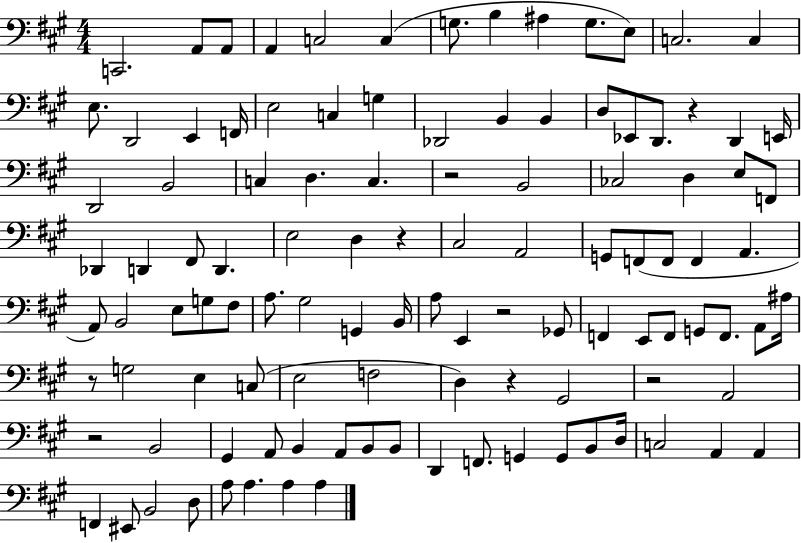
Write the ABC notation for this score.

X:1
T:
M:4/4
L:1/8
K:A clef=bass
=C,,6 A,, A,, | A,,2 =C,4 (=C,2 | =G,3/2 B,2 ^A,2 =G,3/2 E,) | =C,6 =C,2 |
E,3/2 D,,4 E,,2 =F,,/2 | E,4 =C,2 =G,2 | _D,,4 B,,2 B,,2 | D, _E,, D,,3/2 z2 D,,2 =E,,/2 |
D,,4 B,,4 | =C,2 D,3 =C,3 | z4 B,,4 | _C,4 D,2 E, =F,, |
_D,,2 =D,,2 F,, =D,,3 | E,4 D,2 z2 | C,4 A,,4 | =G,, (=F,, =F,, =F,,2 A,,3 |
A,,) B,,4 E, =G, F, | A,3/2 G,4 =G,,2 B,,/2 | A, E,,2 z4 _G,, | =F,,2 E,, =F,, =G,, =F,,3/2 A,, ^A,/2 |
z =G,4 E,2 (=C, | E,4 =F,4 | D,2) z2 G,,4 | z4 A,,4 |
z4 B,,4 | G,,2 A,, B,,2 A,, B,, B,, | D,,2 =F,,3/2 =G,,2 =G,, B,, D,/2 | =C,4 A,,2 A,,2 |
=F,,2 ^E,, B,,4 D, | A, A,3 A,2 A,2 |]